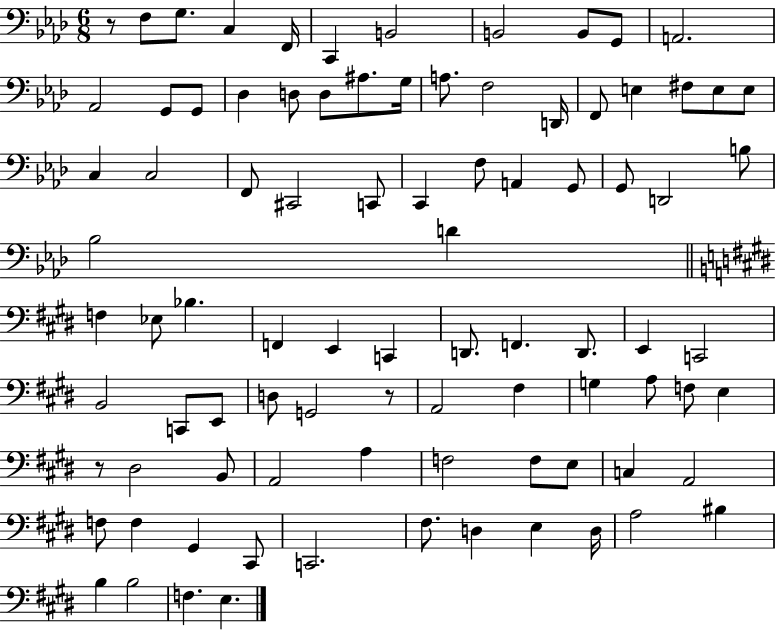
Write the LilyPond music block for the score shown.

{
  \clef bass
  \numericTimeSignature
  \time 6/8
  \key aes \major
  r8 f8 g8. c4 f,16 | c,4 b,2 | b,2 b,8 g,8 | a,2. | \break aes,2 g,8 g,8 | des4 d8 d8 ais8. g16 | a8. f2 d,16 | f,8 e4 fis8 e8 e8 | \break c4 c2 | f,8 cis,2 c,8 | c,4 f8 a,4 g,8 | g,8 d,2 b8 | \break bes2 d'4 | \bar "||" \break \key e \major f4 ees8 bes4. | f,4 e,4 c,4 | d,8. f,4. d,8. | e,4 c,2 | \break b,2 c,8 e,8 | d8 g,2 r8 | a,2 fis4 | g4 a8 f8 e4 | \break r8 dis2 b,8 | a,2 a4 | f2 f8 e8 | c4 a,2 | \break f8 f4 gis,4 cis,8 | c,2. | fis8. d4 e4 d16 | a2 bis4 | \break b4 b2 | f4. e4. | \bar "|."
}